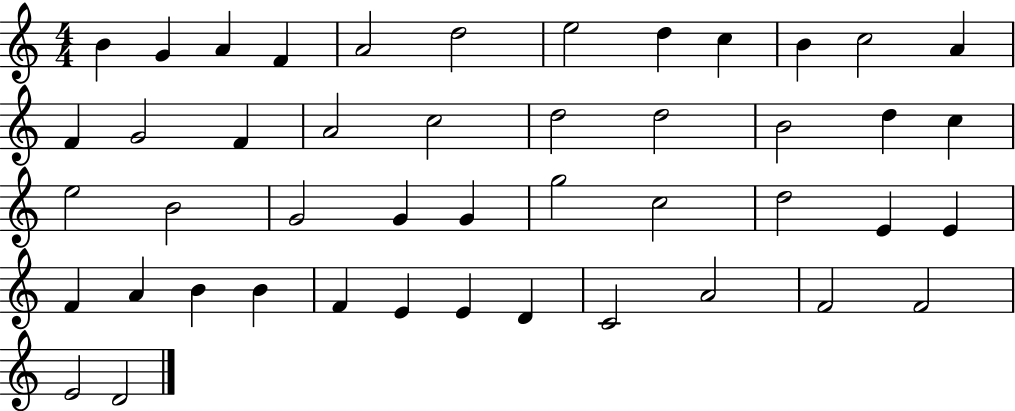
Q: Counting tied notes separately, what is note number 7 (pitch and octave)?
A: E5